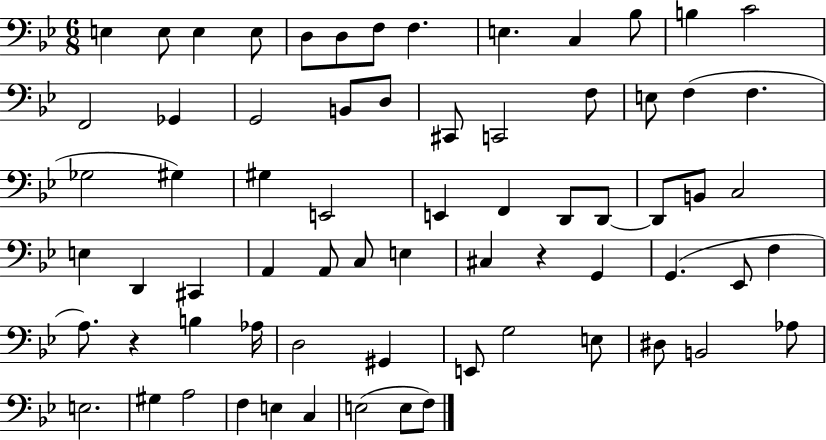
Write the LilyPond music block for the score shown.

{
  \clef bass
  \numericTimeSignature
  \time 6/8
  \key bes \major
  e4 e8 e4 e8 | d8 d8 f8 f4. | e4. c4 bes8 | b4 c'2 | \break f,2 ges,4 | g,2 b,8 d8 | cis,8 c,2 f8 | e8 f4( f4. | \break ges2 gis4) | gis4 e,2 | e,4 f,4 d,8 d,8~ | d,8 b,8 c2 | \break e4 d,4 cis,4 | a,4 a,8 c8 e4 | cis4 r4 g,4 | g,4.( ees,8 f4 | \break a8.) r4 b4 aes16 | d2 gis,4 | e,8 g2 e8 | dis8 b,2 aes8 | \break e2. | gis4 a2 | f4 e4 c4 | e2( e8 f8) | \break \bar "|."
}